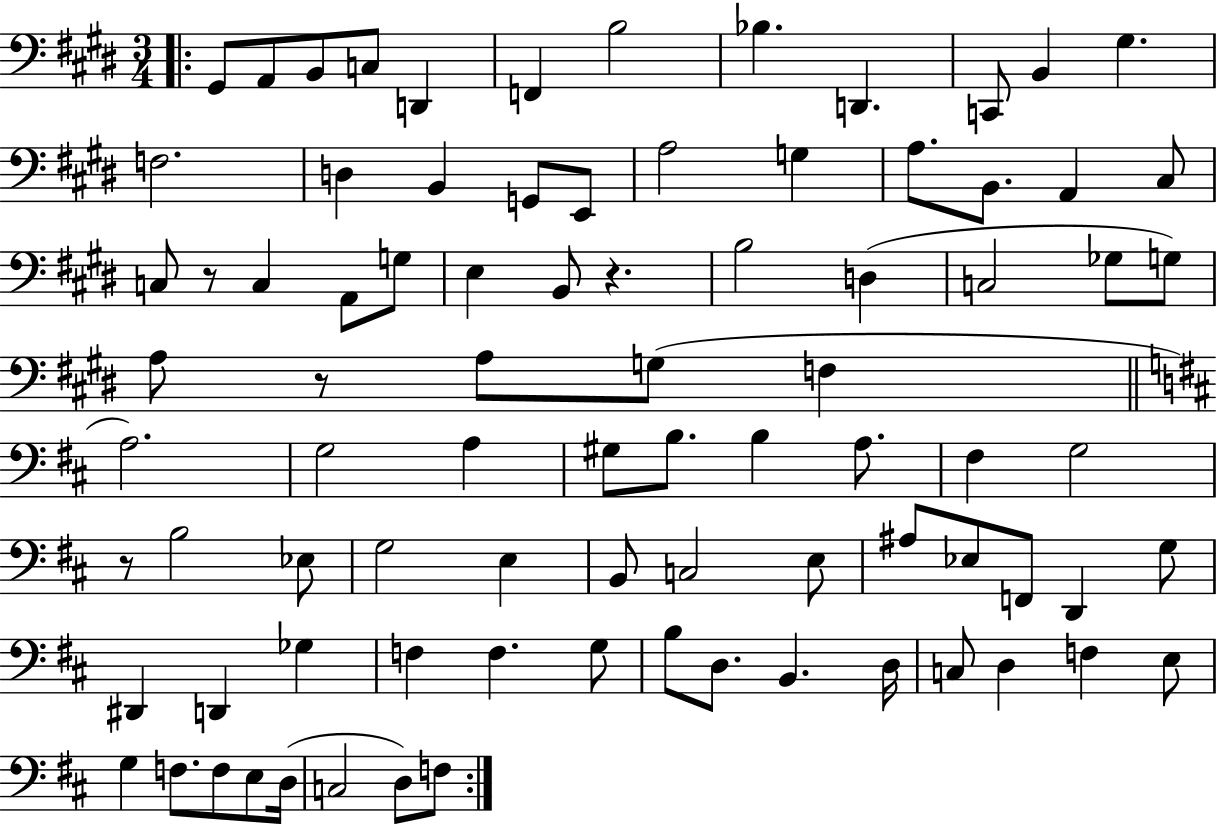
G#2/e A2/e B2/e C3/e D2/q F2/q B3/h Bb3/q. D2/q. C2/e B2/q G#3/q. F3/h. D3/q B2/q G2/e E2/e A3/h G3/q A3/e. B2/e. A2/q C#3/e C3/e R/e C3/q A2/e G3/e E3/q B2/e R/q. B3/h D3/q C3/h Gb3/e G3/e A3/e R/e A3/e G3/e F3/q A3/h. G3/h A3/q G#3/e B3/e. B3/q A3/e. F#3/q G3/h R/e B3/h Eb3/e G3/h E3/q B2/e C3/h E3/e A#3/e Eb3/e F2/e D2/q G3/e D#2/q D2/q Gb3/q F3/q F3/q. G3/e B3/e D3/e. B2/q. D3/s C3/e D3/q F3/q E3/e G3/q F3/e. F3/e E3/e D3/s C3/h D3/e F3/e